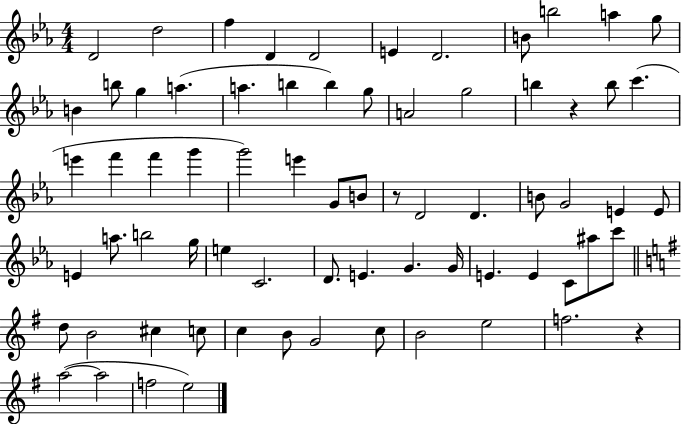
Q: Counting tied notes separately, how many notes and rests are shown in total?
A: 71